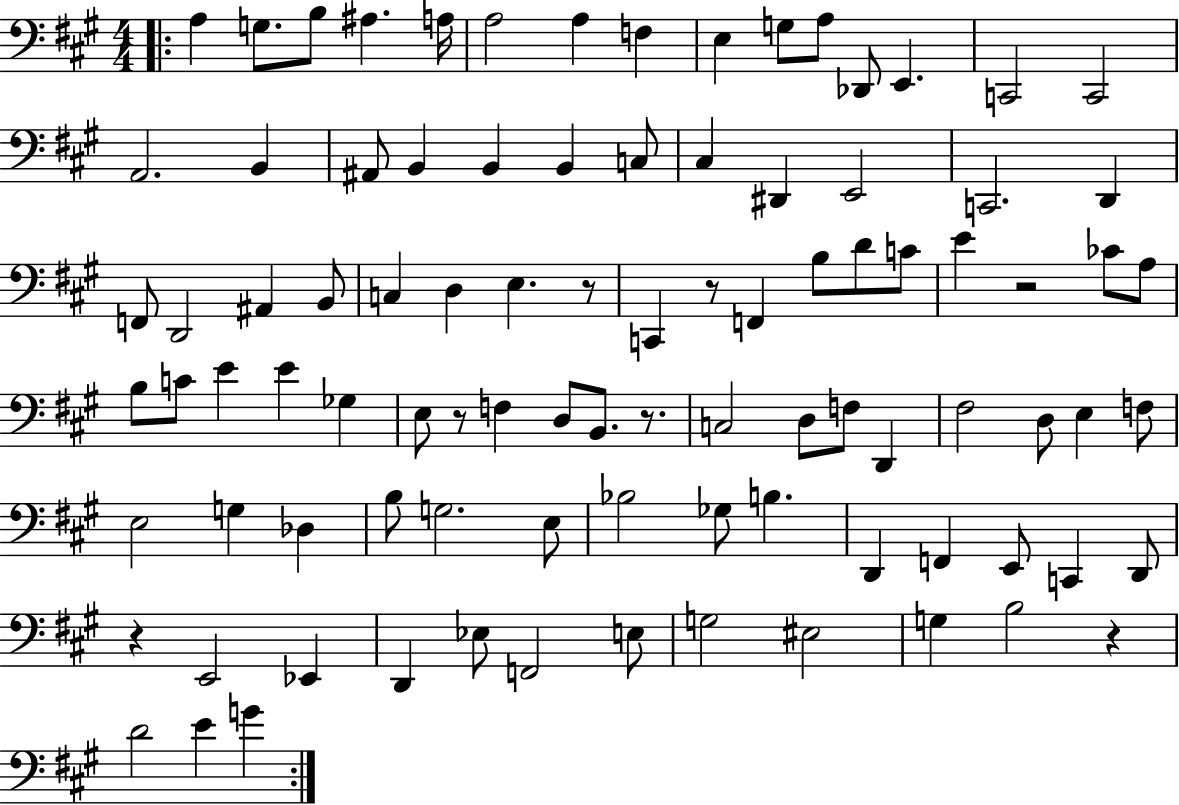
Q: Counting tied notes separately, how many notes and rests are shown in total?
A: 93